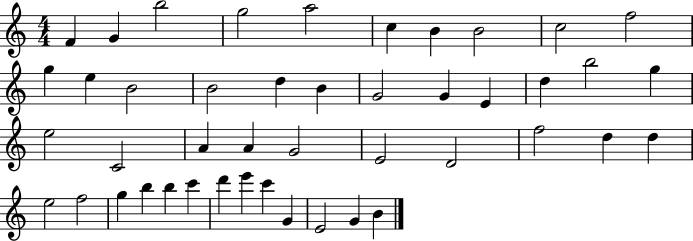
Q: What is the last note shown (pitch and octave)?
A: B4